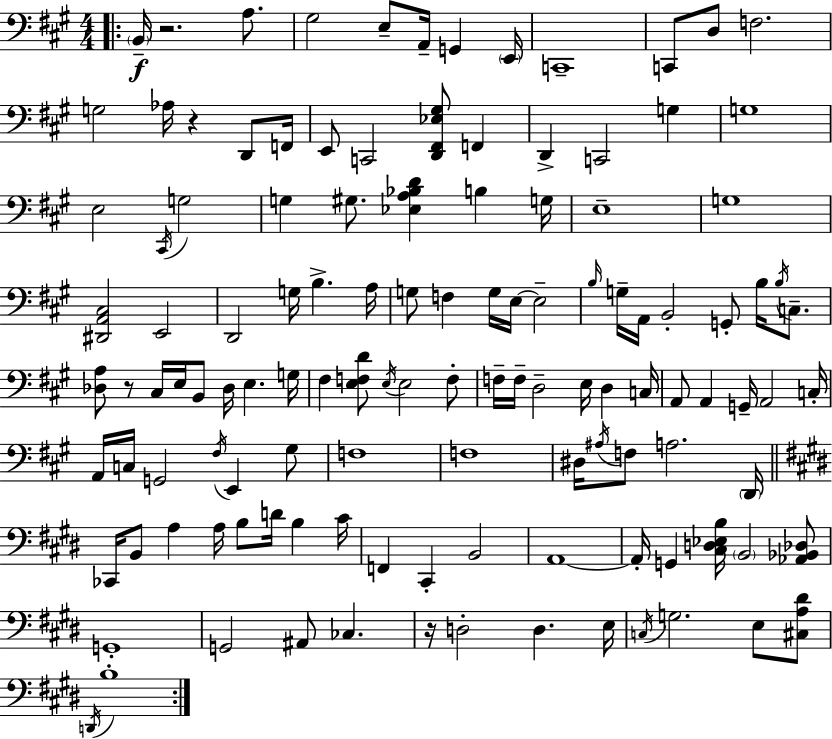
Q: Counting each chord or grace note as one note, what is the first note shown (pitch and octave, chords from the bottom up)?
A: B2